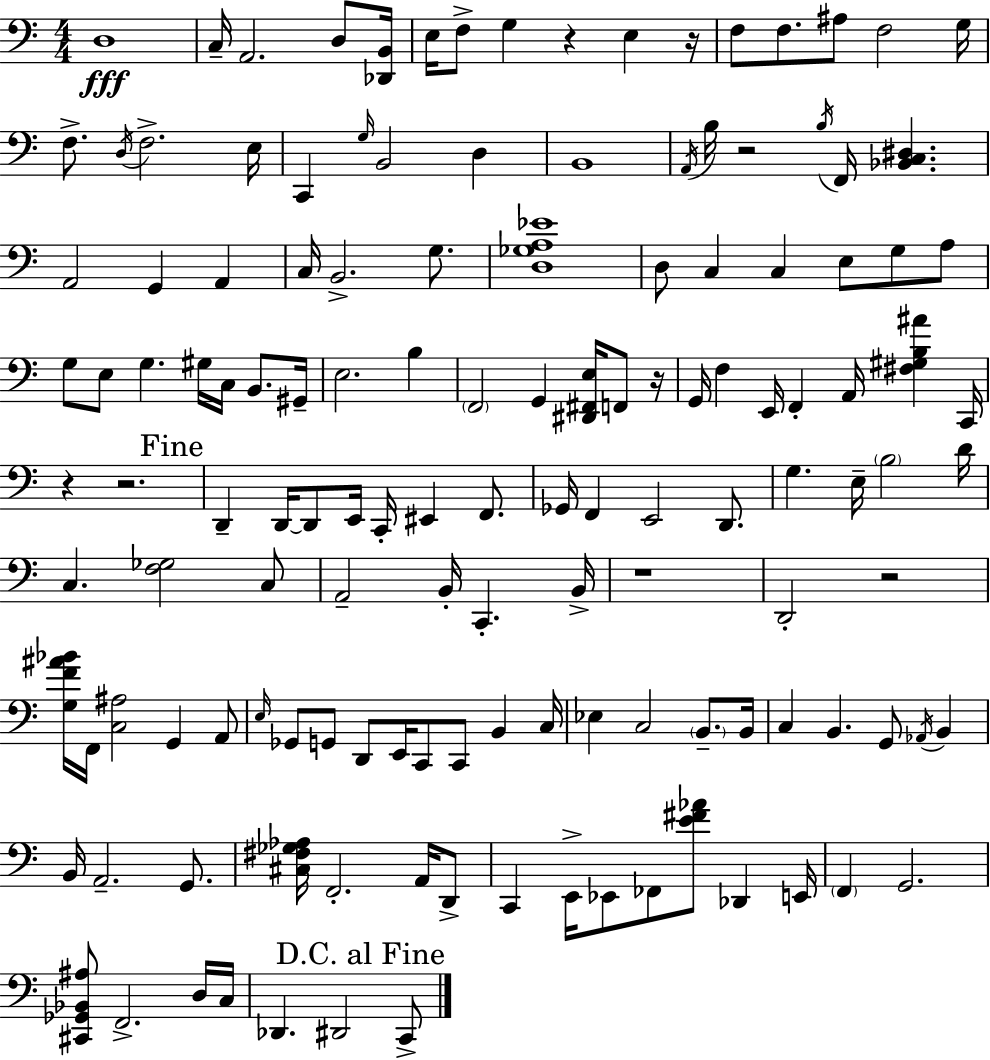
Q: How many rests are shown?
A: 8